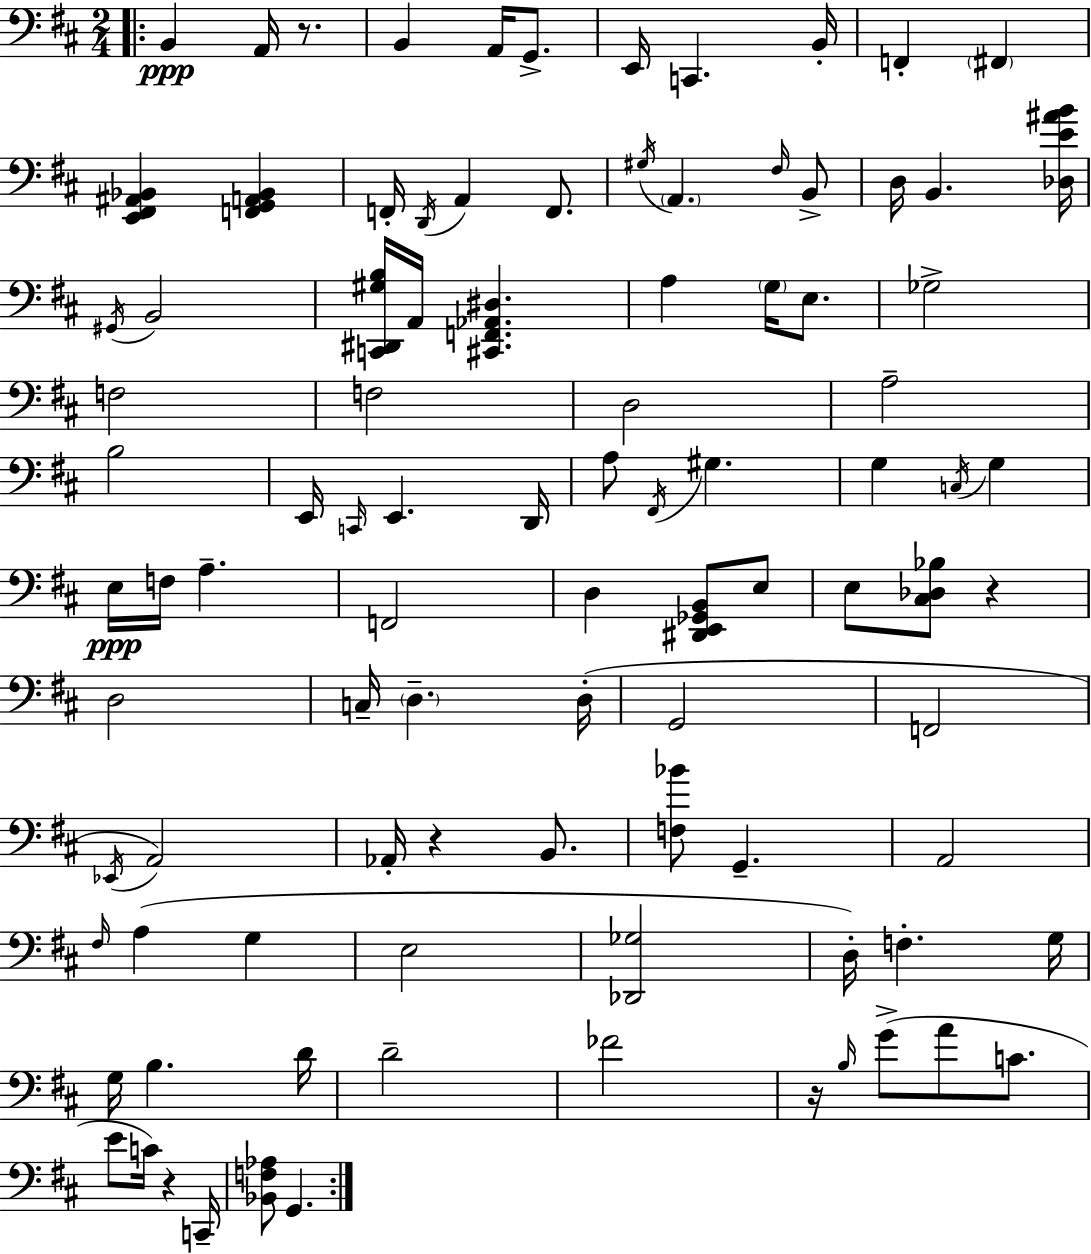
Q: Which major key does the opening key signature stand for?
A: D major